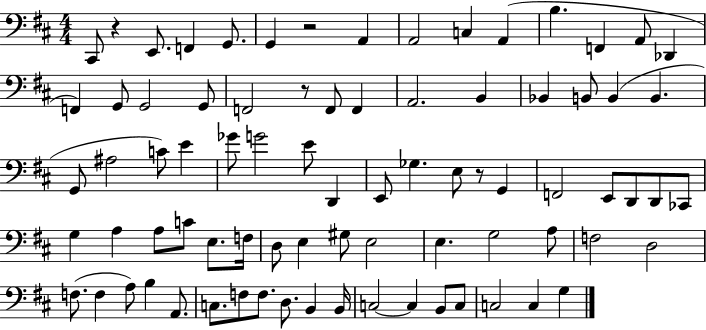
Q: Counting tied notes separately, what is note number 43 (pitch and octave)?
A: Cb2